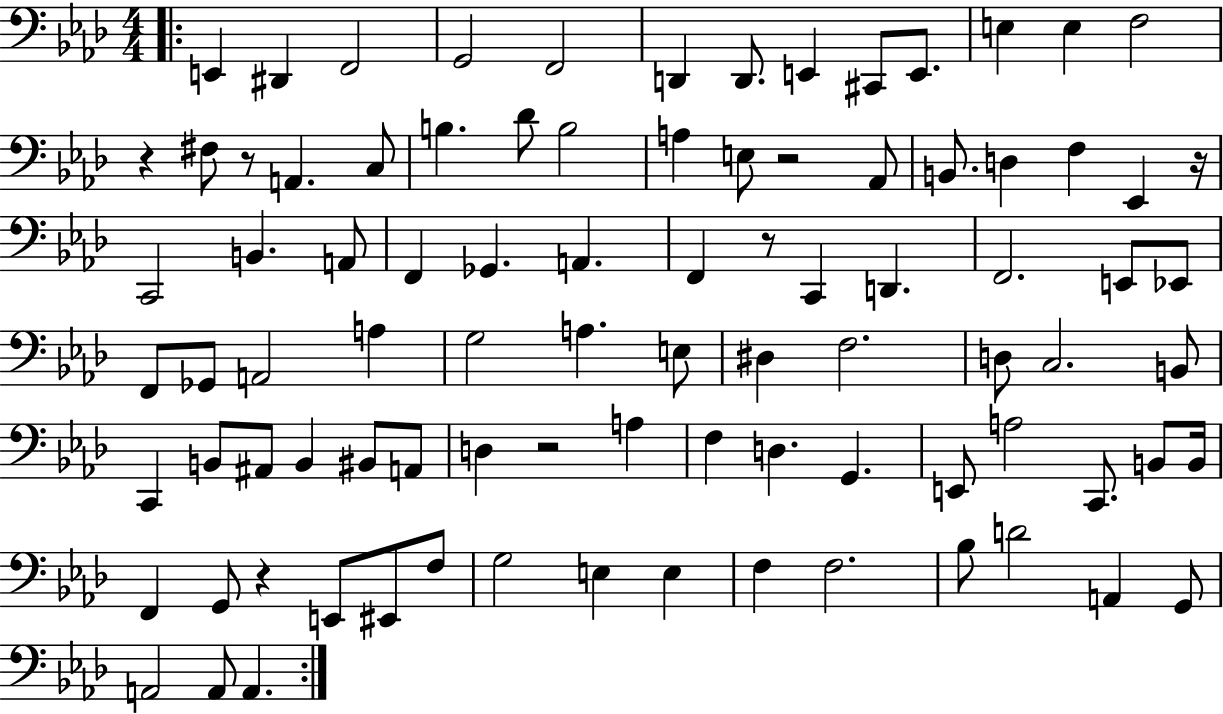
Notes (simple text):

E2/q D#2/q F2/h G2/h F2/h D2/q D2/e. E2/q C#2/e E2/e. E3/q E3/q F3/h R/q F#3/e R/e A2/q. C3/e B3/q. Db4/e B3/h A3/q E3/e R/h Ab2/e B2/e. D3/q F3/q Eb2/q R/s C2/h B2/q. A2/e F2/q Gb2/q. A2/q. F2/q R/e C2/q D2/q. F2/h. E2/e Eb2/e F2/e Gb2/e A2/h A3/q G3/h A3/q. E3/e D#3/q F3/h. D3/e C3/h. B2/e C2/q B2/e A#2/e B2/q B#2/e A2/e D3/q R/h A3/q F3/q D3/q. G2/q. E2/e A3/h C2/e. B2/e B2/s F2/q G2/e R/q E2/e E#2/e F3/e G3/h E3/q E3/q F3/q F3/h. Bb3/e D4/h A2/q G2/e A2/h A2/e A2/q.